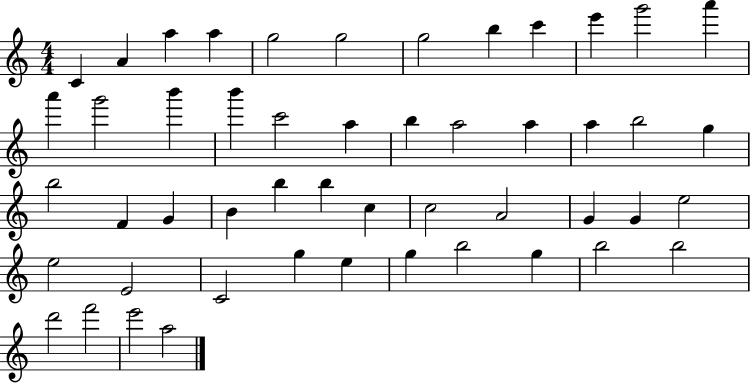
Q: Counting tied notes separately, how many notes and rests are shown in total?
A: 50